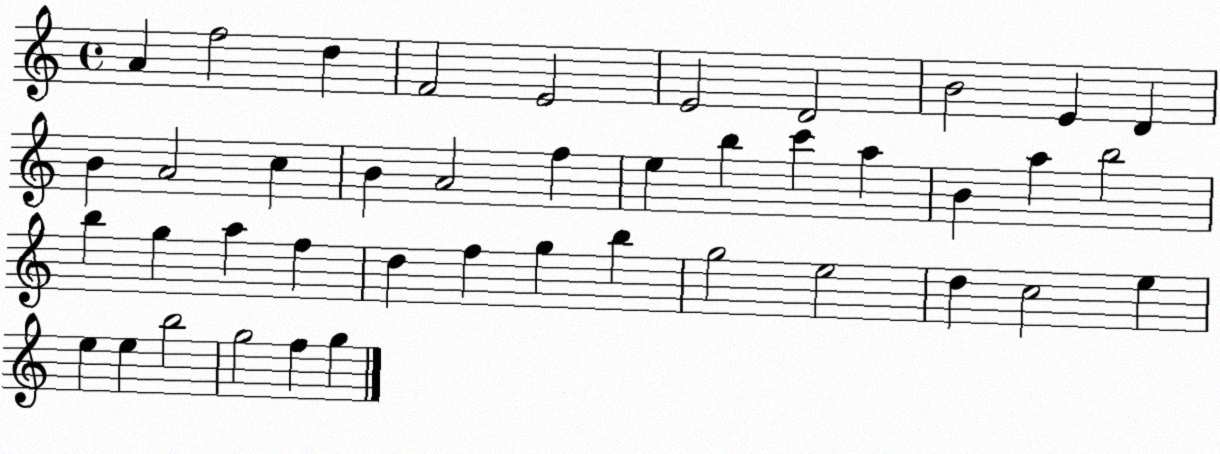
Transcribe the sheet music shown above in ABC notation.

X:1
T:
M:C
L:1/8
K:C
A2 f4 d2 | F4 E4 | E4 D4 | B4 E2 D2 |
B2 A4 c2 | B2 A4 f2 | e2 b2 c'2 a2 | B2 a2 b4 |
b2 g2 a2 f2 | d2 f2 g2 b2 | g4 e4 | d2 c4 e2 |
e2 e2 b4 | g4 f2 g2 |]